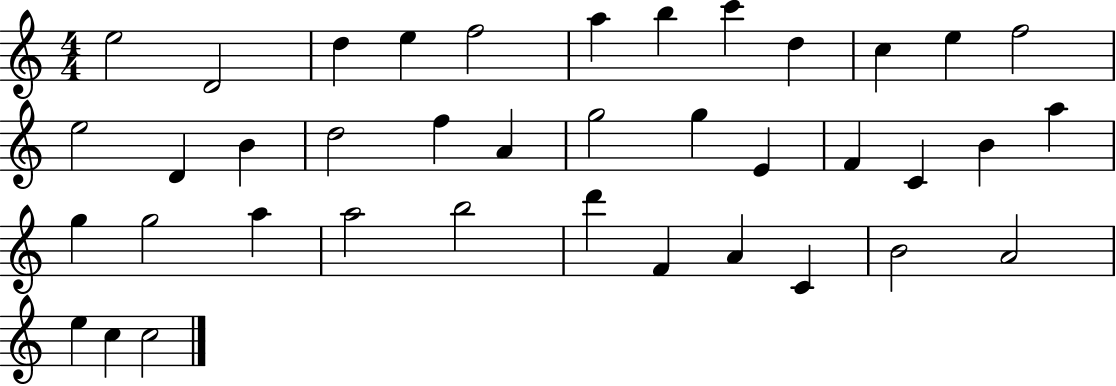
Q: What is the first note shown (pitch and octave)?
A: E5